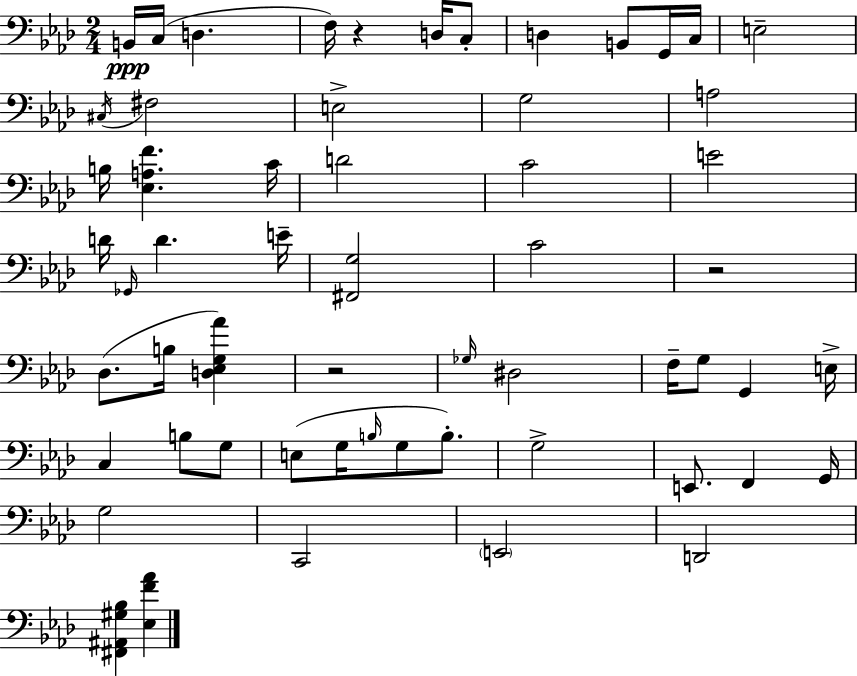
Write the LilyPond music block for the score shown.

{
  \clef bass
  \numericTimeSignature
  \time 2/4
  \key f \minor
  b,16\ppp c16( d4. | f16) r4 d16 c8-. | d4 b,8 g,16 c16 | e2-- | \break \acciaccatura { cis16 } fis2 | e2-> | g2 | a2 | \break b16 <ees a f'>4. c'16 | d'2 | c'2 | e'2 | \break d'16 \grace { ges,16 } d'4. e'16-- | <fis, g>2 | c'2 | r2 | \break des8.( b16 <d ees g aes'>4) | r2 | \grace { ges16 } dis2 | f16-- g8 g,4 e16-> | \break c4 b8 g8 | e8( g16 \grace { b16 } g8 b8.-.) | g2-> | e,8. f,4 g,16 | \break g2 | c,2 | \parenthesize e,2 | d,2 | \break <fis, ais, gis bes>4 <ees f' aes'>4 | \bar "|."
}